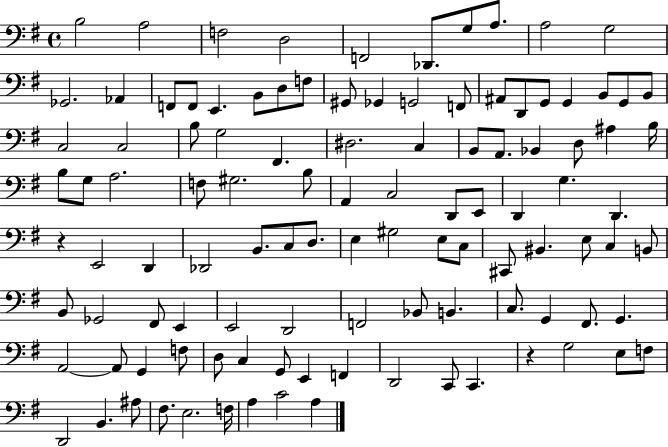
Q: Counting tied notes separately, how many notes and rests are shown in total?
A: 109